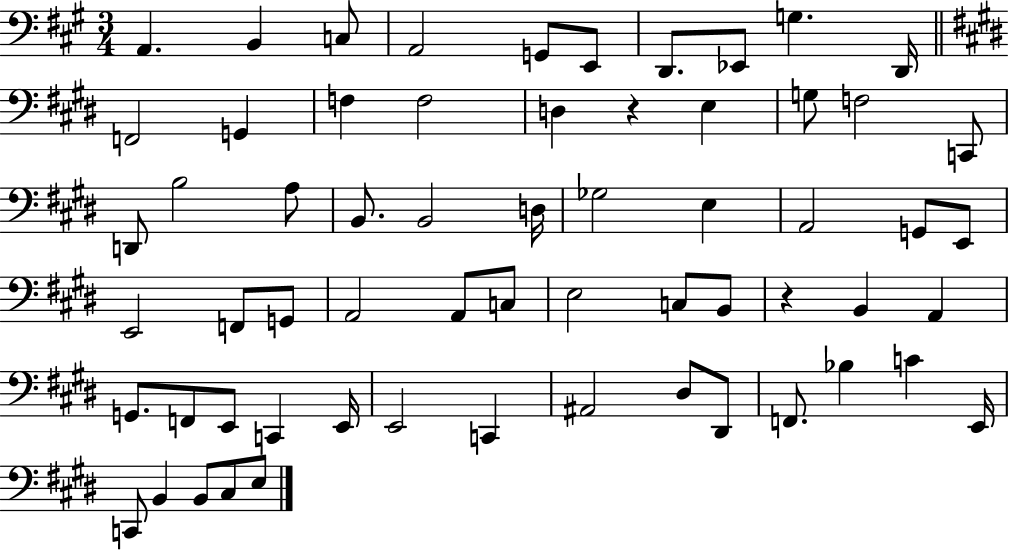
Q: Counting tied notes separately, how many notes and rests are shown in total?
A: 62